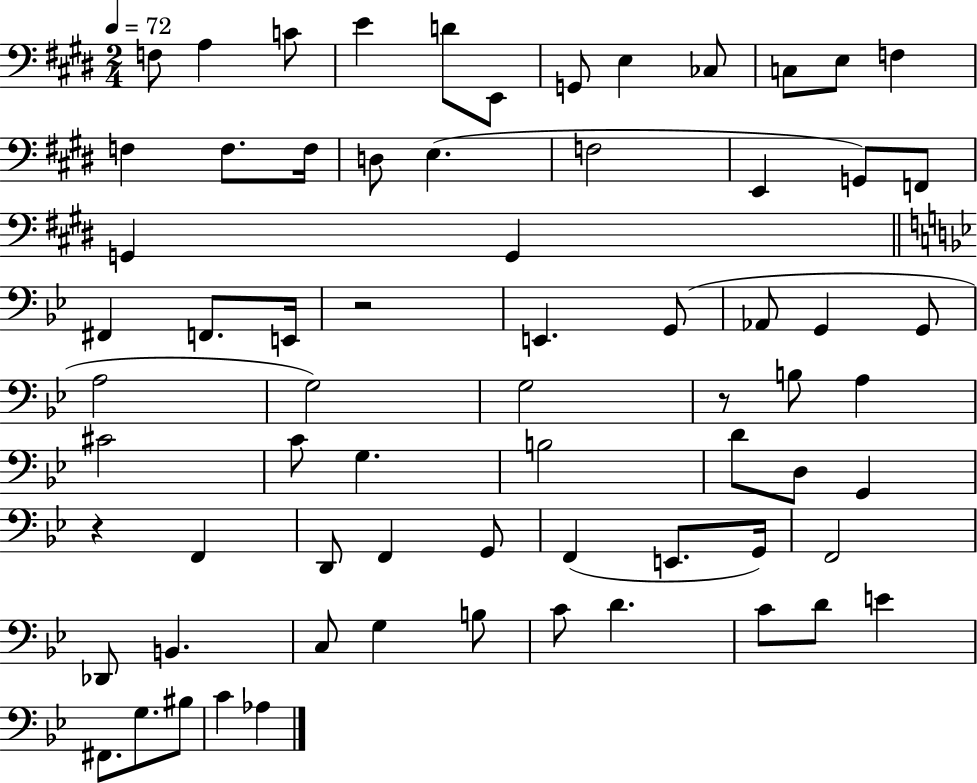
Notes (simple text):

F3/e A3/q C4/e E4/q D4/e E2/e G2/e E3/q Cb3/e C3/e E3/e F3/q F3/q F3/e. F3/s D3/e E3/q. F3/h E2/q G2/e F2/e G2/q G2/q F#2/q F2/e. E2/s R/h E2/q. G2/e Ab2/e G2/q G2/e A3/h G3/h G3/h R/e B3/e A3/q C#4/h C4/e G3/q. B3/h D4/e D3/e G2/q R/q F2/q D2/e F2/q G2/e F2/q E2/e. G2/s F2/h Db2/e B2/q. C3/e G3/q B3/e C4/e D4/q. C4/e D4/e E4/q F#2/e. G3/e. B#3/e C4/q Ab3/q